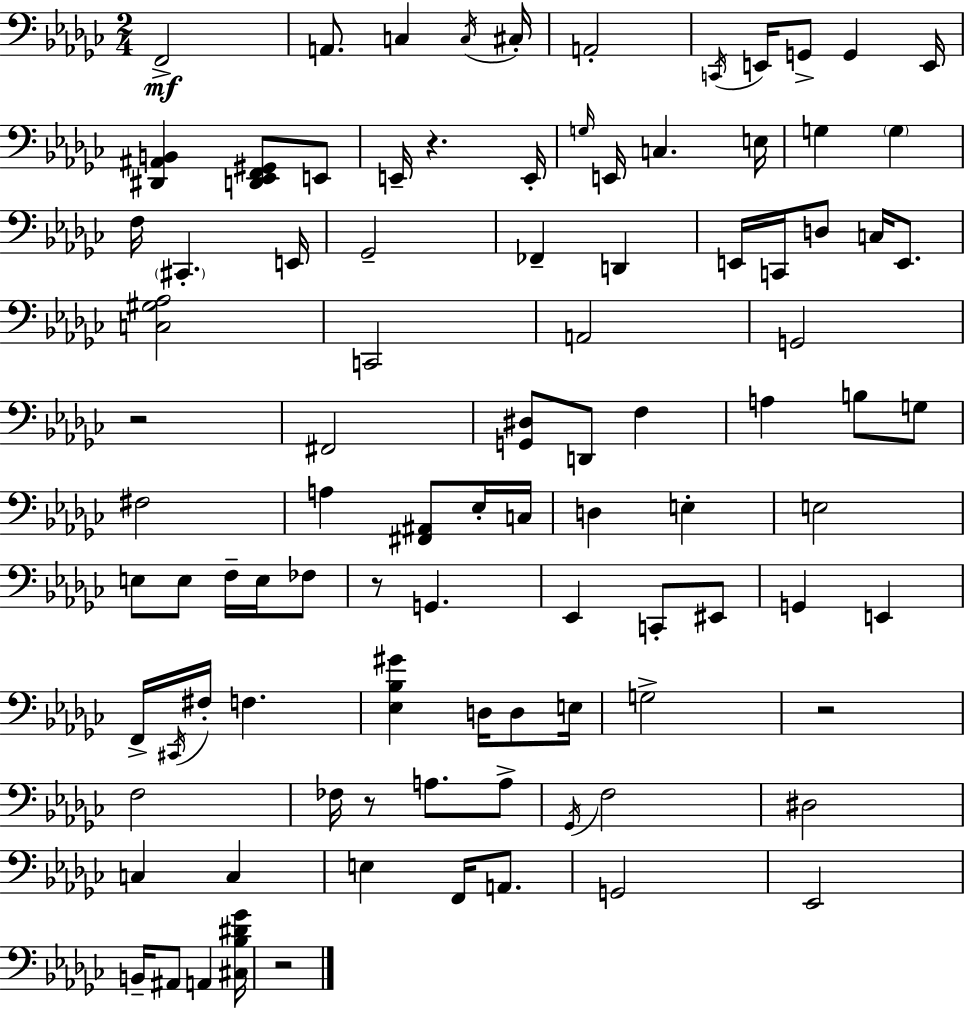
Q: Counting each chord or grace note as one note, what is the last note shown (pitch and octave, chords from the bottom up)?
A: [C#3,Bb3,D#4,Gb4]